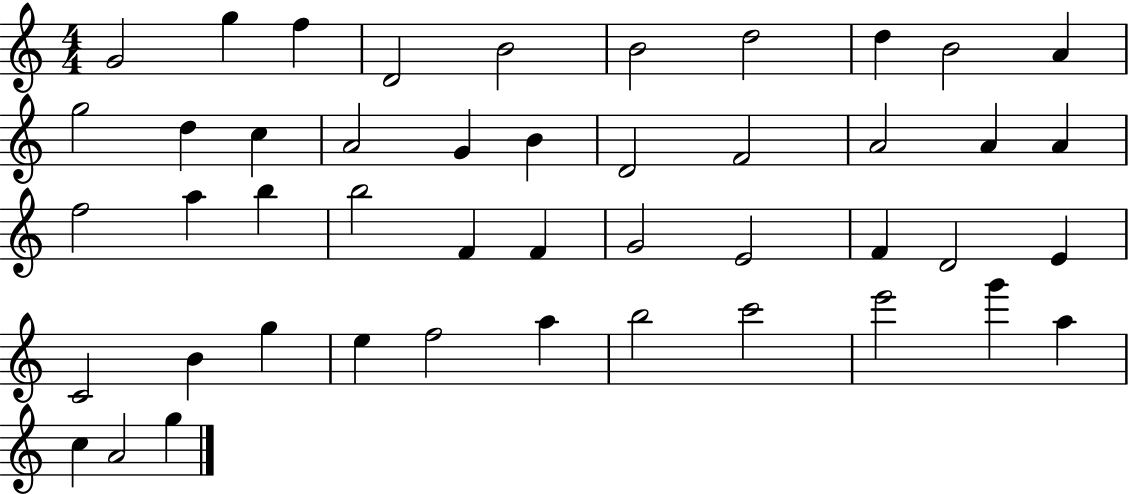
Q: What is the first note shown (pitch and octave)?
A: G4